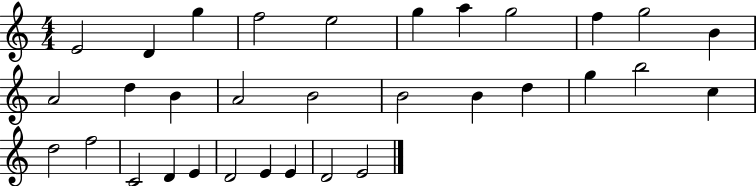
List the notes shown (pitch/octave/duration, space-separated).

E4/h D4/q G5/q F5/h E5/h G5/q A5/q G5/h F5/q G5/h B4/q A4/h D5/q B4/q A4/h B4/h B4/h B4/q D5/q G5/q B5/h C5/q D5/h F5/h C4/h D4/q E4/q D4/h E4/q E4/q D4/h E4/h